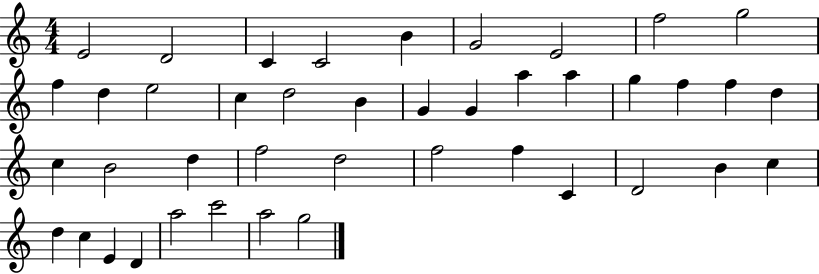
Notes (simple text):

E4/h D4/h C4/q C4/h B4/q G4/h E4/h F5/h G5/h F5/q D5/q E5/h C5/q D5/h B4/q G4/q G4/q A5/q A5/q G5/q F5/q F5/q D5/q C5/q B4/h D5/q F5/h D5/h F5/h F5/q C4/q D4/h B4/q C5/q D5/q C5/q E4/q D4/q A5/h C6/h A5/h G5/h